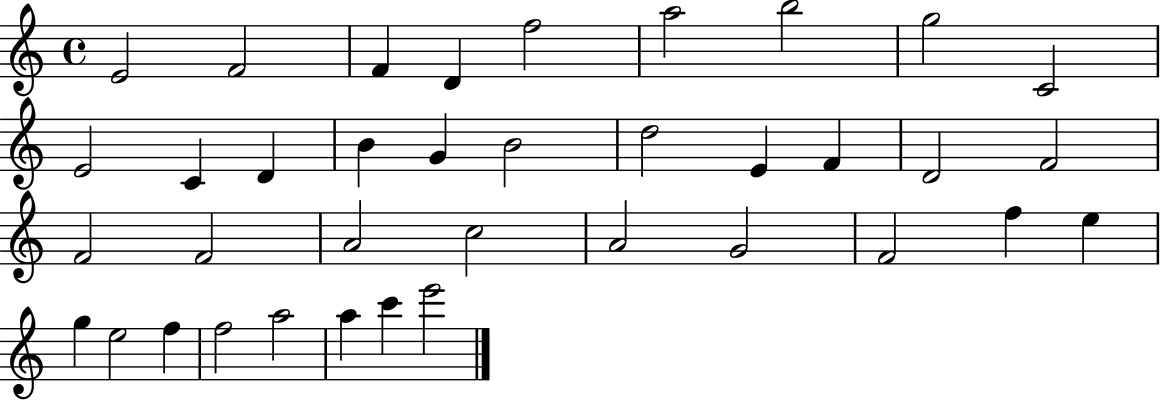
{
  \clef treble
  \time 4/4
  \defaultTimeSignature
  \key c \major
  e'2 f'2 | f'4 d'4 f''2 | a''2 b''2 | g''2 c'2 | \break e'2 c'4 d'4 | b'4 g'4 b'2 | d''2 e'4 f'4 | d'2 f'2 | \break f'2 f'2 | a'2 c''2 | a'2 g'2 | f'2 f''4 e''4 | \break g''4 e''2 f''4 | f''2 a''2 | a''4 c'''4 e'''2 | \bar "|."
}